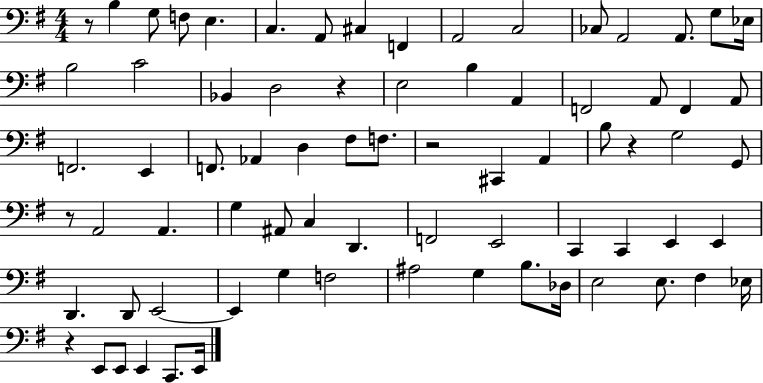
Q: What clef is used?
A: bass